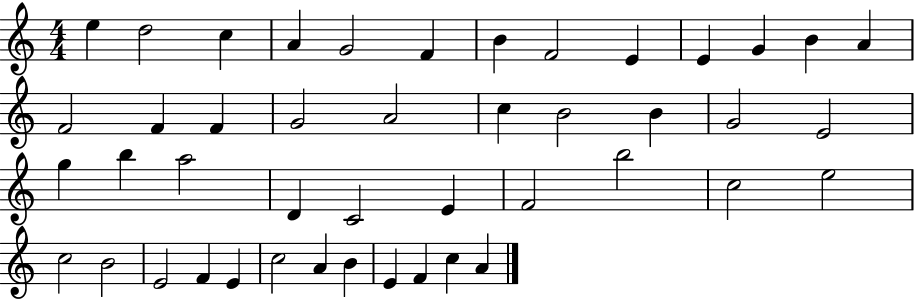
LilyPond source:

{
  \clef treble
  \numericTimeSignature
  \time 4/4
  \key c \major
  e''4 d''2 c''4 | a'4 g'2 f'4 | b'4 f'2 e'4 | e'4 g'4 b'4 a'4 | \break f'2 f'4 f'4 | g'2 a'2 | c''4 b'2 b'4 | g'2 e'2 | \break g''4 b''4 a''2 | d'4 c'2 e'4 | f'2 b''2 | c''2 e''2 | \break c''2 b'2 | e'2 f'4 e'4 | c''2 a'4 b'4 | e'4 f'4 c''4 a'4 | \break \bar "|."
}